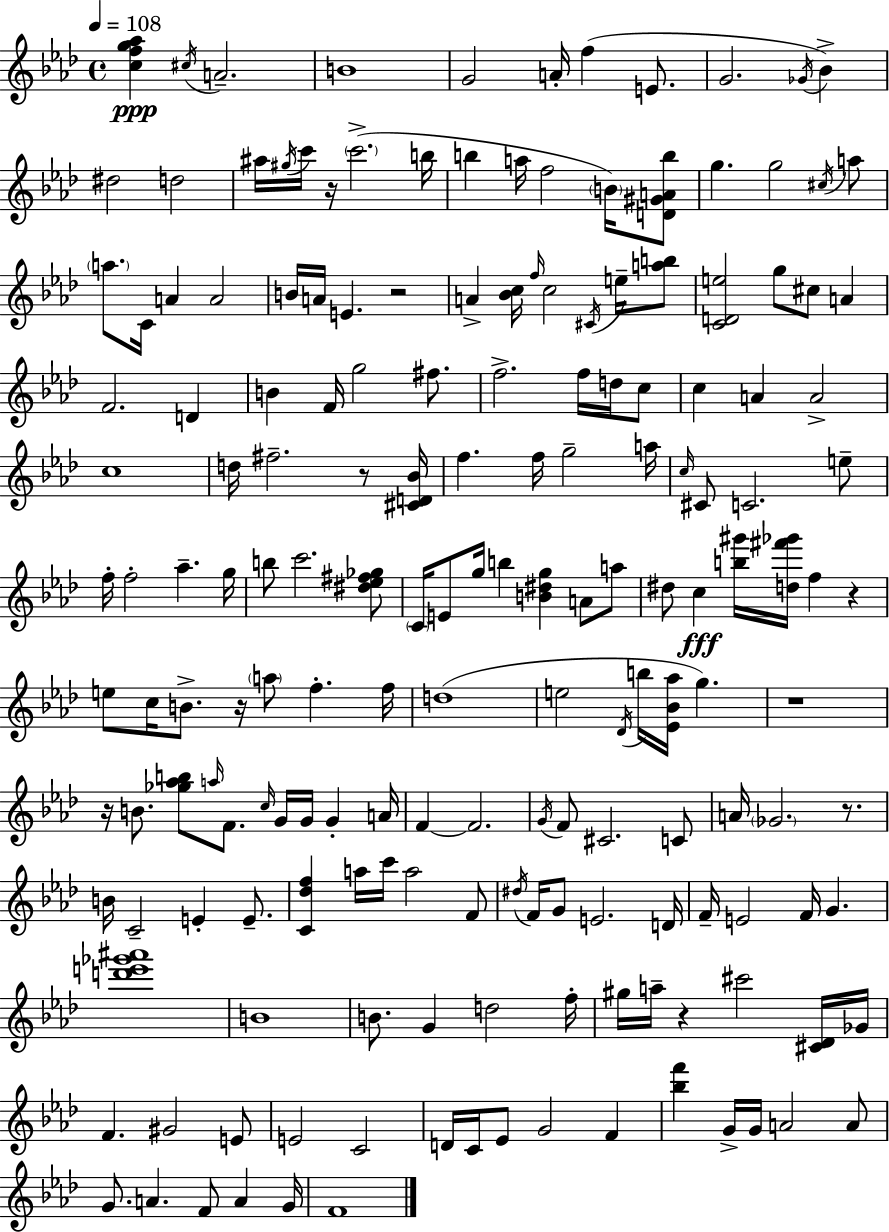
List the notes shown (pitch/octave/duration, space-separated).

[C5,F5,G5,Ab5]/q {C#5/s} A4/h. B4/w G4/h A4/s F5/q E4/e. G4/h. {Gb4/s} Bb4/q D#5/h D5/h A#5/s {G#5/s} C6/s R/s C6/h. B5/s B5/q A5/s F5/h B4/s [D4,G#4,A4,B5]/e G5/q. G5/h {C#5/s} A5/e A5/e. C4/s A4/q A4/h B4/s A4/s E4/q. R/h A4/q [Bb4,C5]/s {F5/s} C5/h {C#4/s} E5/s [A5,B5]/e [C4,D4,E5]/h G5/e C#5/e A4/q F4/h. D4/q B4/q F4/s G5/h F#5/e. F5/h. F5/s D5/s C5/e C5/q A4/q A4/h C5/w D5/s F#5/h. R/e [C#4,D4,Bb4]/s F5/q. F5/s G5/h A5/s {C5/s} C#4/e C4/h. E5/e F5/s F5/h Ab5/q. G5/s B5/e C6/h. [D#5,Eb5,F#5,Gb5]/e C4/s E4/e G5/s B5/q [B4,D#5,G5]/q A4/e A5/e D#5/e C5/q [B5,G#6]/s [D5,F#6,Gb6]/s F5/q R/q E5/e C5/s B4/e. R/s A5/e F5/q. F5/s D5/w E5/h {Db4/s} B5/s [Eb4,Bb4,Ab5]/s G5/q. R/w R/s B4/e. [Gb5,Ab5,B5]/e {A5/s} F4/e. {C5/s} G4/s G4/s G4/q A4/s F4/q F4/h. {G4/s} F4/e C#4/h. C4/e A4/s Gb4/h. R/e. B4/s C4/h E4/q E4/e. [C4,Db5,F5]/q A5/s C6/s A5/h F4/e {D#5/s} F4/s G4/e E4/h. D4/s F4/s E4/h F4/s G4/q. [D6,E6,Gb6,A#6]/w B4/w B4/e. G4/q D5/h F5/s G#5/s A5/s R/q C#6/h [C#4,Db4]/s Gb4/s F4/q. G#4/h E4/e E4/h C4/h D4/s C4/s Eb4/e G4/h F4/q [Bb5,F6]/q G4/s G4/s A4/h A4/e G4/e. A4/q. F4/e A4/q G4/s F4/w